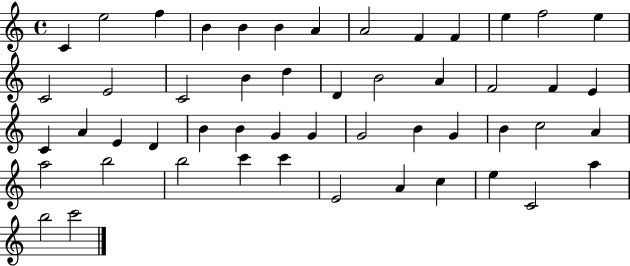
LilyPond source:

{
  \clef treble
  \time 4/4
  \defaultTimeSignature
  \key c \major
  c'4 e''2 f''4 | b'4 b'4 b'4 a'4 | a'2 f'4 f'4 | e''4 f''2 e''4 | \break c'2 e'2 | c'2 b'4 d''4 | d'4 b'2 a'4 | f'2 f'4 e'4 | \break c'4 a'4 e'4 d'4 | b'4 b'4 g'4 g'4 | g'2 b'4 g'4 | b'4 c''2 a'4 | \break a''2 b''2 | b''2 c'''4 c'''4 | e'2 a'4 c''4 | e''4 c'2 a''4 | \break b''2 c'''2 | \bar "|."
}